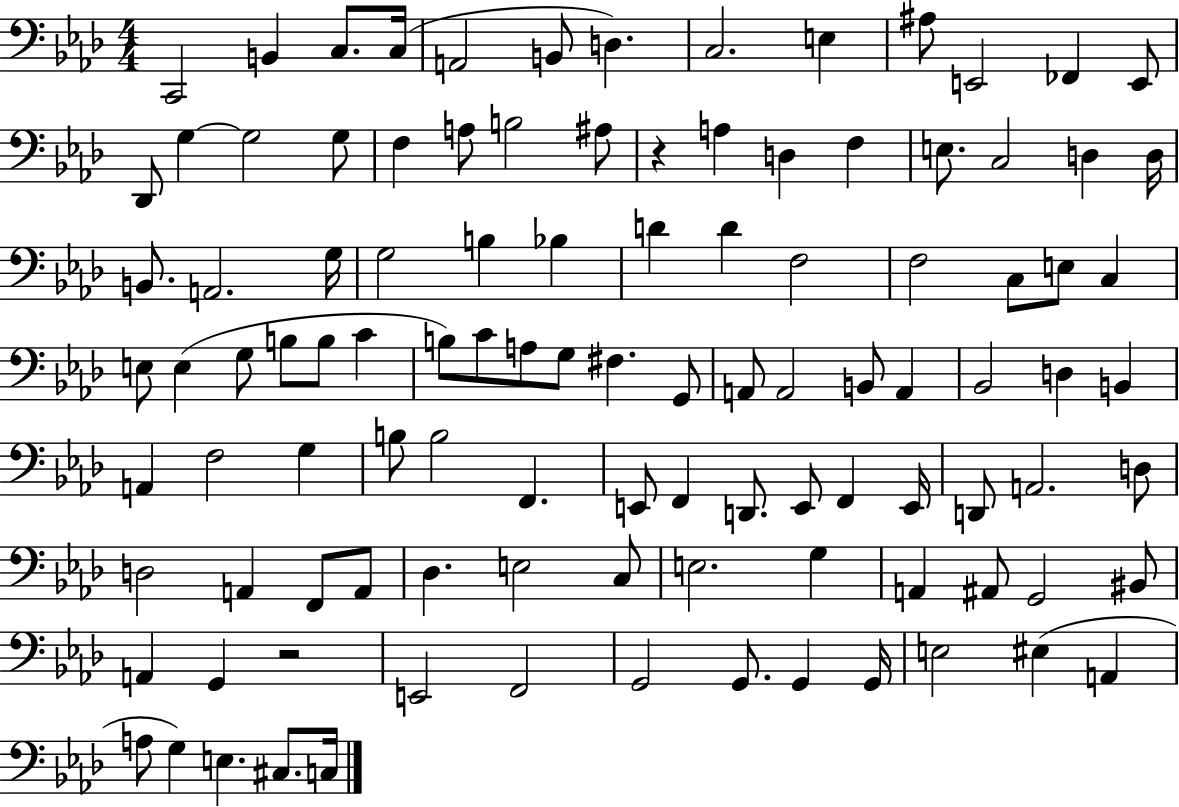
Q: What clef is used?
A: bass